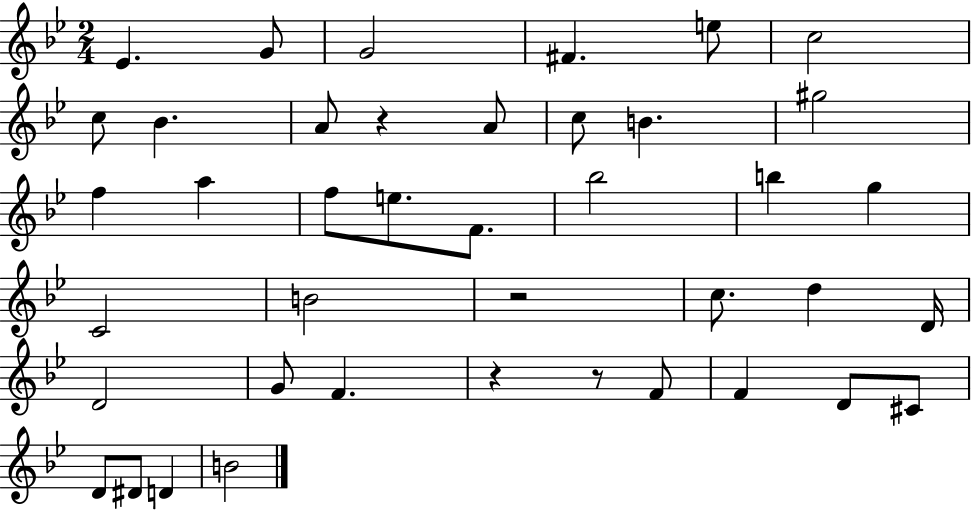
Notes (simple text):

Eb4/q. G4/e G4/h F#4/q. E5/e C5/h C5/e Bb4/q. A4/e R/q A4/e C5/e B4/q. G#5/h F5/q A5/q F5/e E5/e. F4/e. Bb5/h B5/q G5/q C4/h B4/h R/h C5/e. D5/q D4/s D4/h G4/e F4/q. R/q R/e F4/e F4/q D4/e C#4/e D4/e D#4/e D4/q B4/h